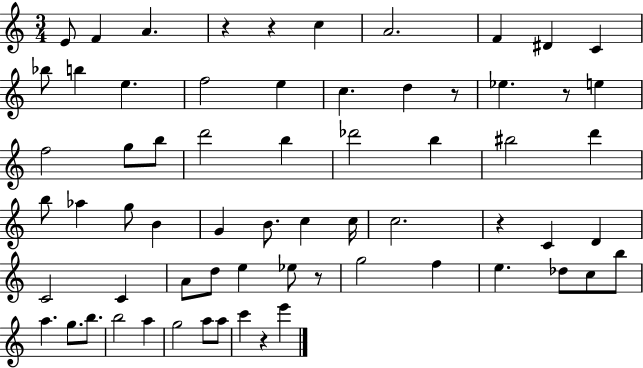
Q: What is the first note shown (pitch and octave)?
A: E4